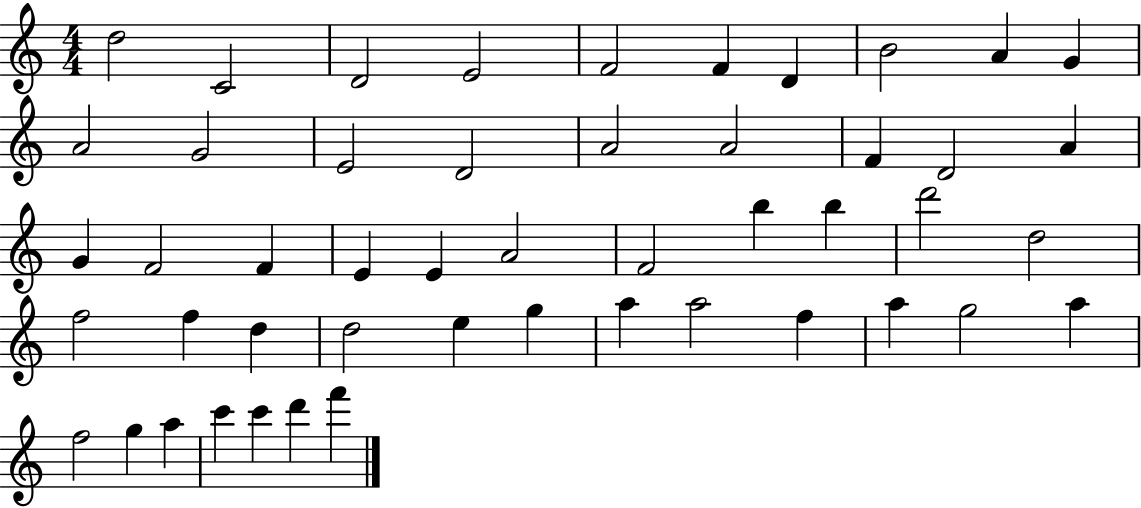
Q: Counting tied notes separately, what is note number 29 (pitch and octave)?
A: D6